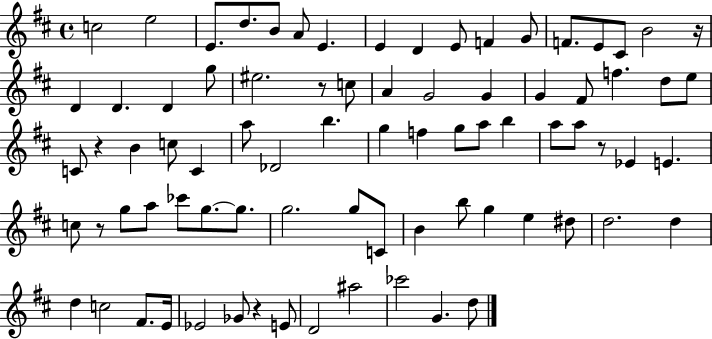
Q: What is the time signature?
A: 4/4